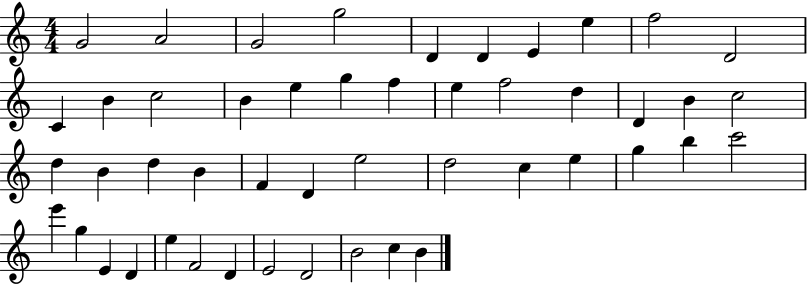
X:1
T:
M:4/4
L:1/8
K:C
G4 A4 | G4 g4 | D2 D2 E2 e2 | f4 D4 |
C2 B2 c4 | B2 e2 g2 f2 | e2 f4 d2 | D2 B2 c4 |
d2 B2 d2 B2 | F2 D2 e4 | d4 c2 e2 | g2 b2 c'4 |
e'2 g2 E2 D2 | e2 F4 D2 | E4 D4 | B4 c2 B2 |]